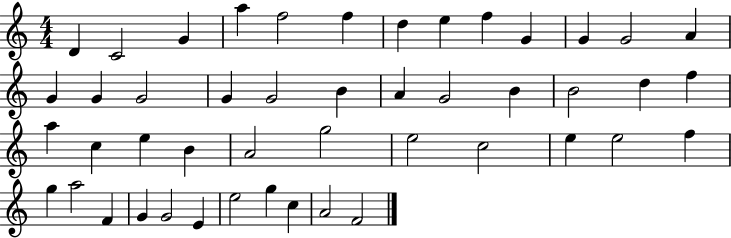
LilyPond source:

{
  \clef treble
  \numericTimeSignature
  \time 4/4
  \key c \major
  d'4 c'2 g'4 | a''4 f''2 f''4 | d''4 e''4 f''4 g'4 | g'4 g'2 a'4 | \break g'4 g'4 g'2 | g'4 g'2 b'4 | a'4 g'2 b'4 | b'2 d''4 f''4 | \break a''4 c''4 e''4 b'4 | a'2 g''2 | e''2 c''2 | e''4 e''2 f''4 | \break g''4 a''2 f'4 | g'4 g'2 e'4 | e''2 g''4 c''4 | a'2 f'2 | \break \bar "|."
}